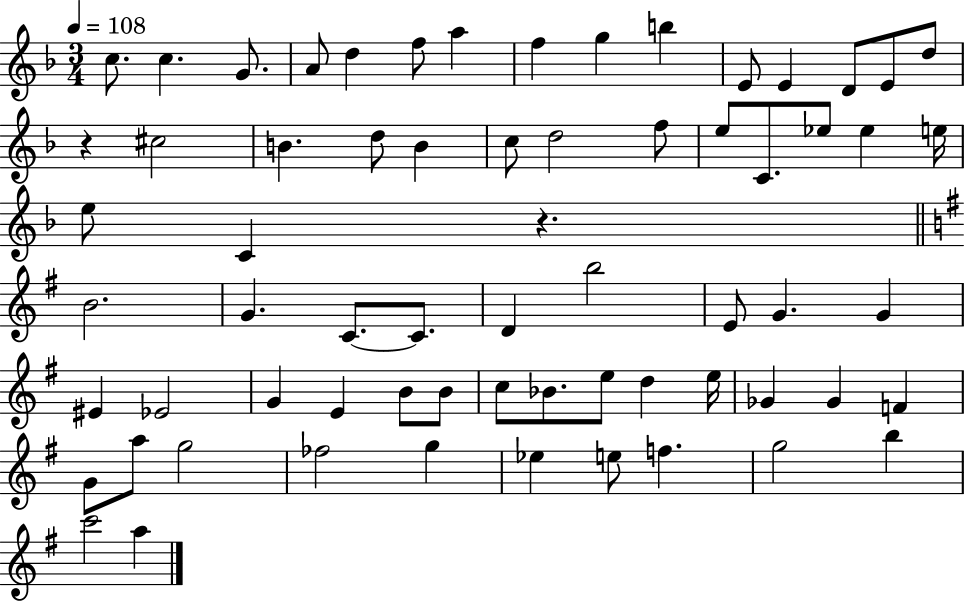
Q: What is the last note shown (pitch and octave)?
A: A5